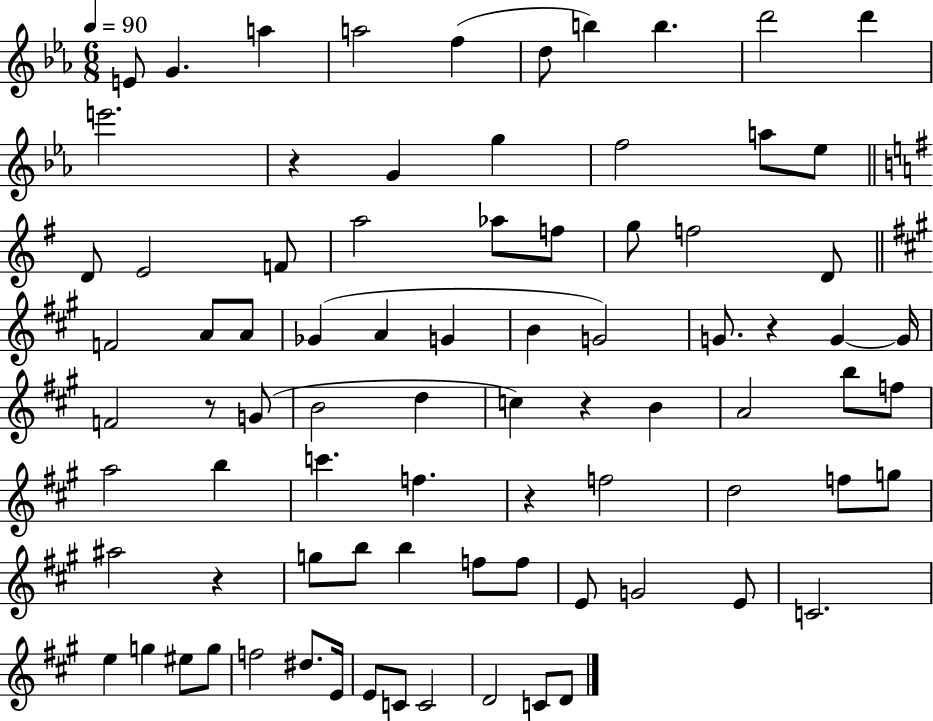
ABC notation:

X:1
T:
M:6/8
L:1/8
Q:1/4=90
K:Eb
=E G3 =a2 | =a4 (f2 | d =b2) =b3 | d'4 d'2 |
=e'6 | z2 G2 g2 | f4 =a e ||
K:G
D E4 =F | a4 _a =f | g =f4 D ||
K:A
=F4 A A | (_G2 A2 =G2 | B2 =G4) | =G3/2 z2 =G2- =G/2 |
=F4 z (=G | B4 d2 | =c2) z2 B2 | A4 b =f |
a4 b2 | =c'3 =f3 | z2 =f4 | d4 =f =g |
^a4 z2 | =g b b2 =f =f | E =G4 E | =C6 |
e2 =g2 ^e =g | =f4 ^d3/2 E/2 | E =C =C4 | D4 =C D |]